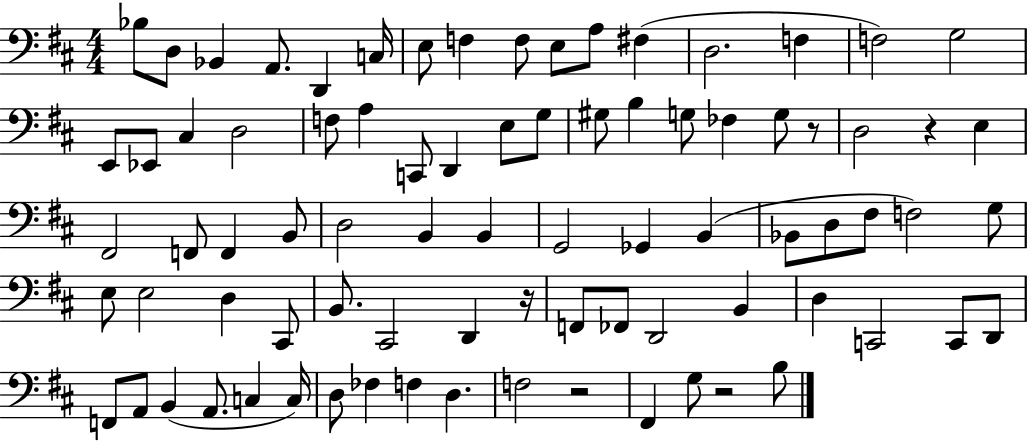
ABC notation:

X:1
T:
M:4/4
L:1/8
K:D clef=bass
_B, D, _B,,2 A,,3/2 D,,2 =C,/2 | E, =F,2 =F, E, A, (^F,2 | D,6 =F,2 | =F,4) G,4 |
E,, _E,, C,2 D,4 | =F, A,2 =C,, D,,2 E, G, | ^G, B,2 =G, _F,2 =G, z | D,4 z2 E,2 |
F,,4 =F,, =F,,2 B,, | D,4 B,,2 B,,2 | G,,4 _G,,2 (B,,2 | _B,, D, F, =F,4) G, |
E, E,4 D,2 C,, | B,,3/2 C,,4 D,,2 z/2 | =F,, _F,, D,,4 B,,2 | D,2 =C,,4 =C,, D,, |
=F,, A,, (B,,2 A,,3/2 =C,2 =C,/2) | D, _F,2 =F,2 D,3 | =F,4 z4 | F,,2 G, z4 B, |]